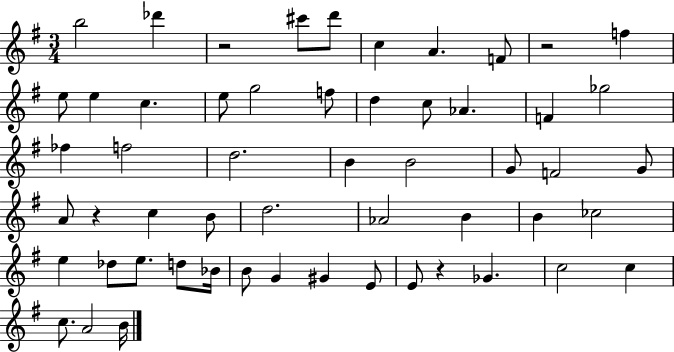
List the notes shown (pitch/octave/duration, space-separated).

B5/h Db6/q R/h C#6/e D6/e C5/q A4/q. F4/e R/h F5/q E5/e E5/q C5/q. E5/e G5/h F5/e D5/q C5/e Ab4/q. F4/q Gb5/h Fb5/q F5/h D5/h. B4/q B4/h G4/e F4/h G4/e A4/e R/q C5/q B4/e D5/h. Ab4/h B4/q B4/q Cb5/h E5/q Db5/e E5/e. D5/e Bb4/s B4/e G4/q G#4/q E4/e E4/e R/q Gb4/q. C5/h C5/q C5/e. A4/h B4/s